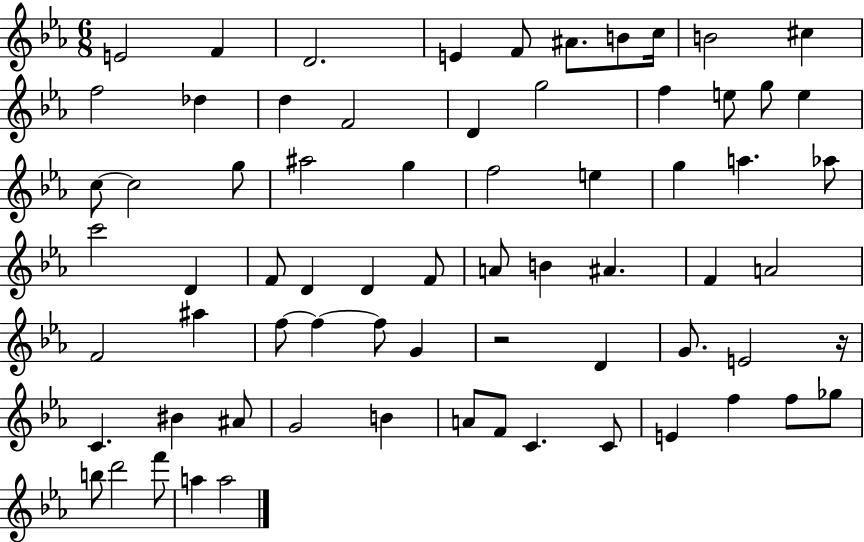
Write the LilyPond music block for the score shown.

{
  \clef treble
  \numericTimeSignature
  \time 6/8
  \key ees \major
  e'2 f'4 | d'2. | e'4 f'8 ais'8. b'8 c''16 | b'2 cis''4 | \break f''2 des''4 | d''4 f'2 | d'4 g''2 | f''4 e''8 g''8 e''4 | \break c''8~ c''2 g''8 | ais''2 g''4 | f''2 e''4 | g''4 a''4. aes''8 | \break c'''2 d'4 | f'8 d'4 d'4 f'8 | a'8 b'4 ais'4. | f'4 a'2 | \break f'2 ais''4 | f''8~ f''4~ f''8 g'4 | r2 d'4 | g'8. e'2 r16 | \break c'4. bis'4 ais'8 | g'2 b'4 | a'8 f'8 c'4. c'8 | e'4 f''4 f''8 ges''8 | \break b''8 d'''2 f'''8 | a''4 a''2 | \bar "|."
}